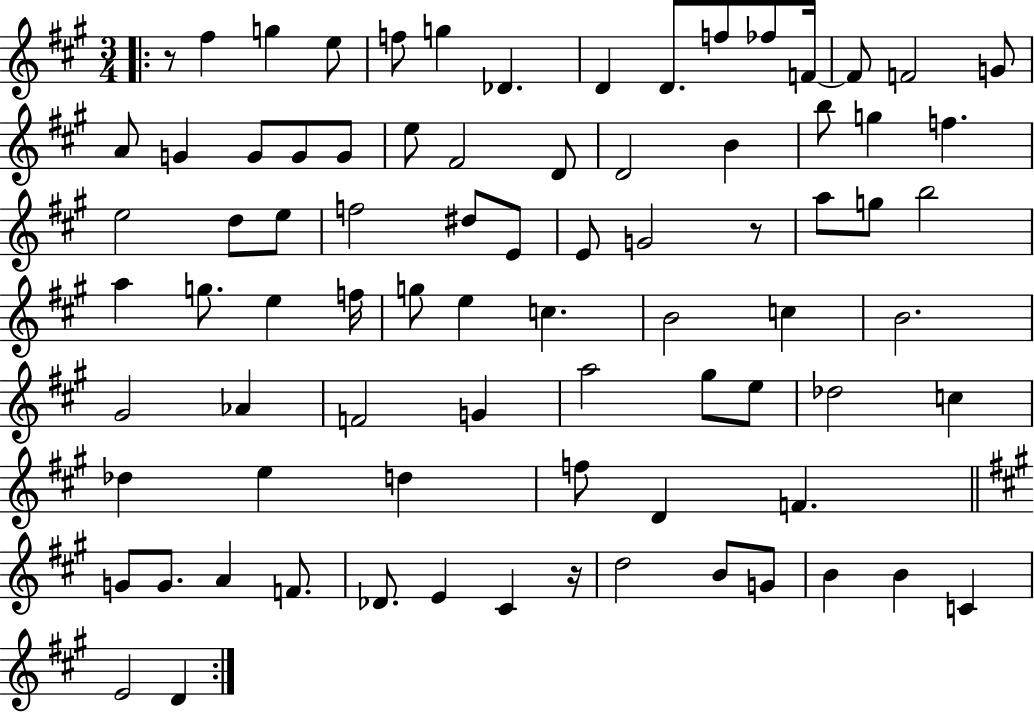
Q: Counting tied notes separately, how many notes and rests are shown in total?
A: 81